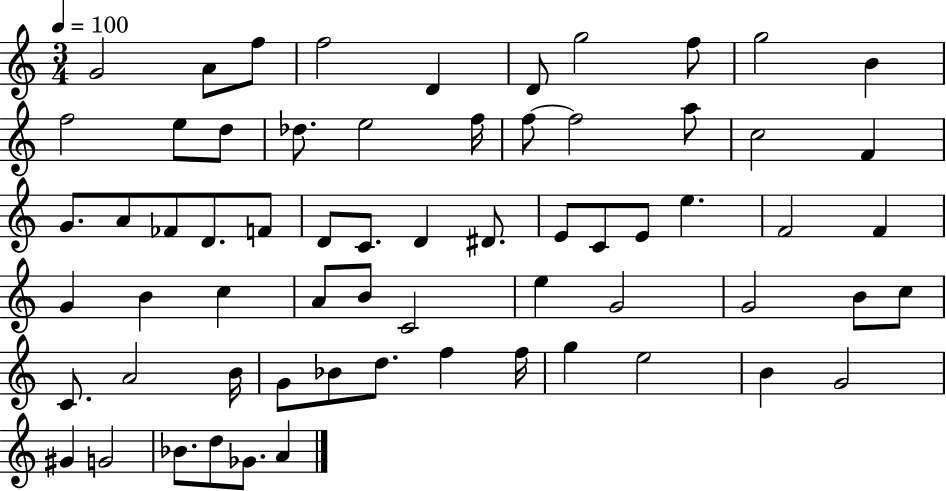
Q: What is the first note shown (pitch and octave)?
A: G4